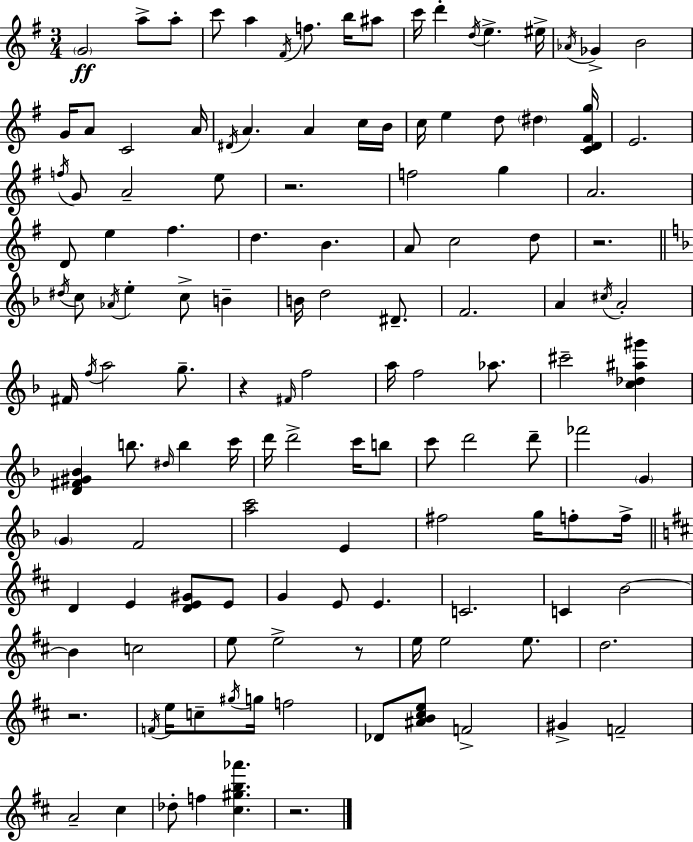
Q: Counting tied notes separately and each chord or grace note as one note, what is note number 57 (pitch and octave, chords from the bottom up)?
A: F4